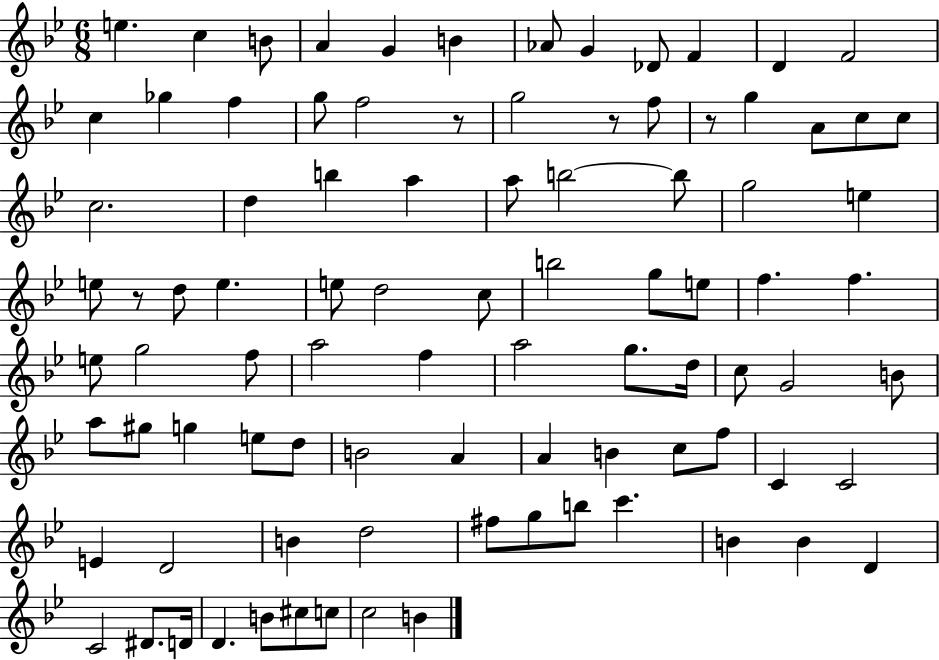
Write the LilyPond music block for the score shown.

{
  \clef treble
  \numericTimeSignature
  \time 6/8
  \key bes \major
  e''4. c''4 b'8 | a'4 g'4 b'4 | aes'8 g'4 des'8 f'4 | d'4 f'2 | \break c''4 ges''4 f''4 | g''8 f''2 r8 | g''2 r8 f''8 | r8 g''4 a'8 c''8 c''8 | \break c''2. | d''4 b''4 a''4 | a''8 b''2~ b''8 | g''2 e''4 | \break e''8 r8 d''8 e''4. | e''8 d''2 c''8 | b''2 g''8 e''8 | f''4. f''4. | \break e''8 g''2 f''8 | a''2 f''4 | a''2 g''8. d''16 | c''8 g'2 b'8 | \break a''8 gis''8 g''4 e''8 d''8 | b'2 a'4 | a'4 b'4 c''8 f''8 | c'4 c'2 | \break e'4 d'2 | b'4 d''2 | fis''8 g''8 b''8 c'''4. | b'4 b'4 d'4 | \break c'2 dis'8. d'16 | d'4. b'8 cis''8 c''8 | c''2 b'4 | \bar "|."
}